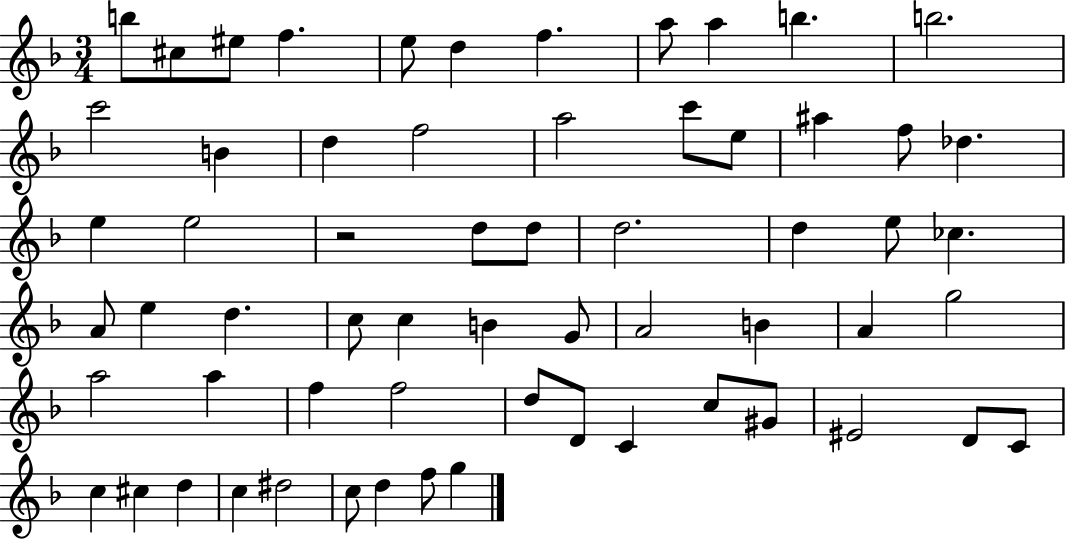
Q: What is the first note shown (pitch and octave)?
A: B5